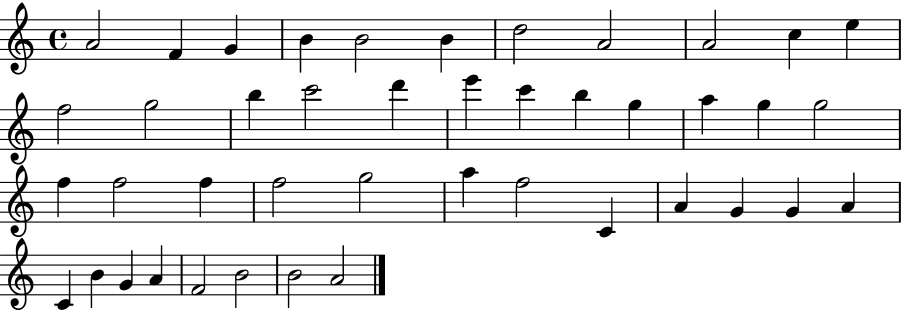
X:1
T:
M:C
L:1/8
K:C
A4 F2 G2 | B2 B4 B2 | d4 A4 | A4 c2 e2 |
f4 g4 | b2 c'4 d'2 | e'2 c'2 b2 g2 | a2 g2 g4 |
f2 f4 f2 | f4 g4 | a2 f4 C2 | A2 G2 G2 A2 |
C2 B2 G2 A2 | F4 B4 | B4 A4 |]